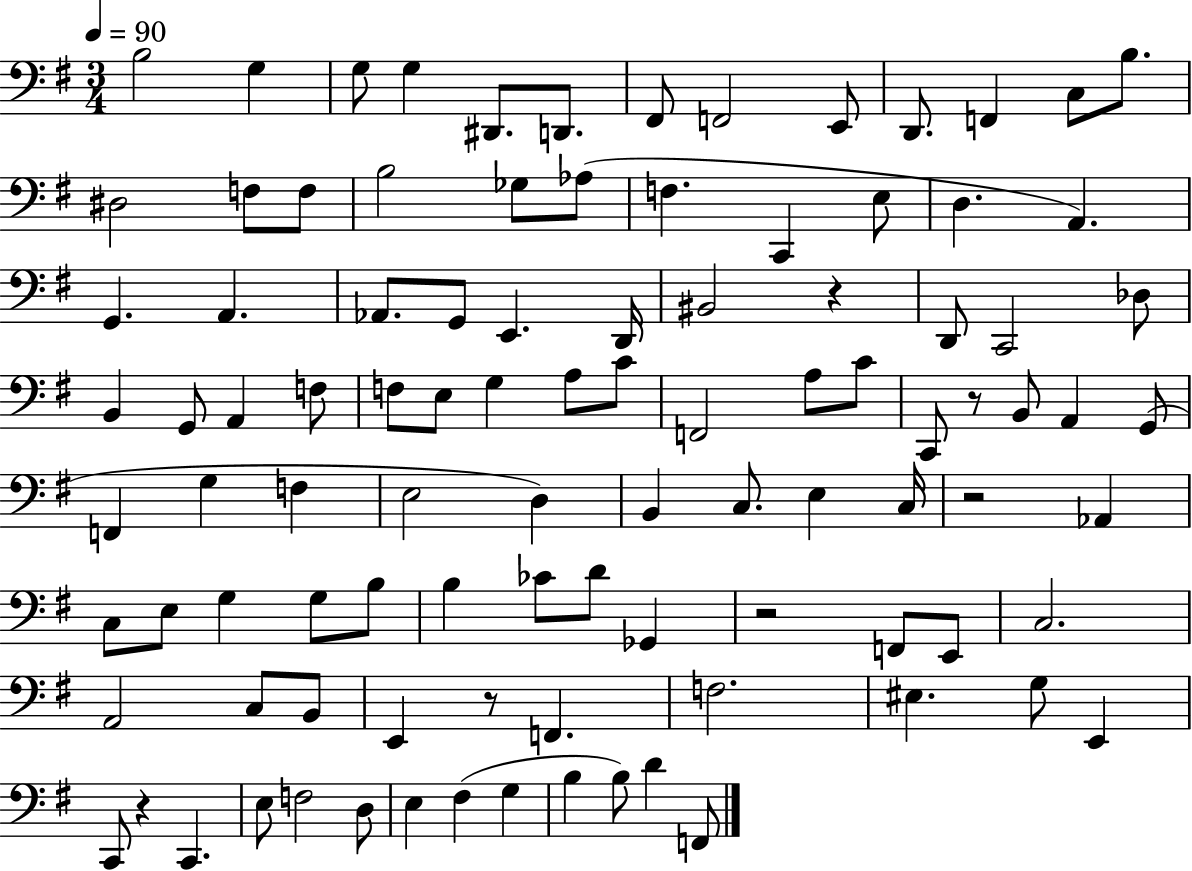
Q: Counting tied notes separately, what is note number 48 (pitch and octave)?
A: B2